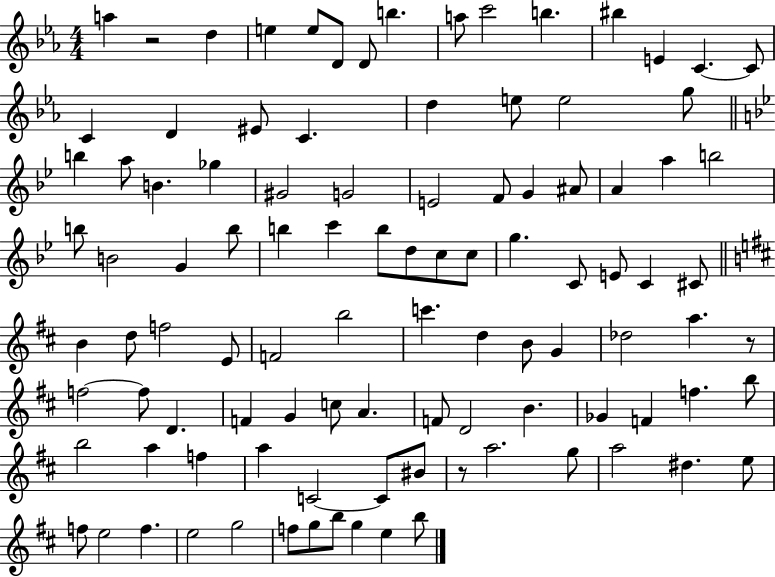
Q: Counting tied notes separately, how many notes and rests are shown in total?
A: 102